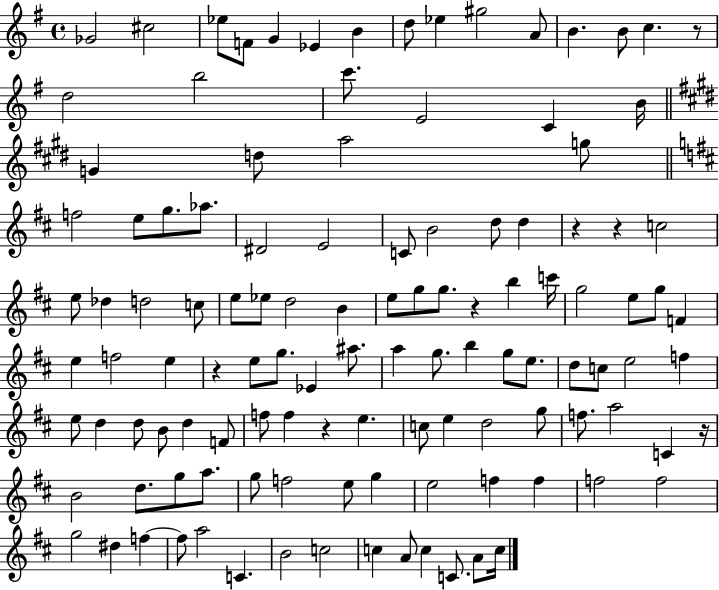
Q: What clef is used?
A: treble